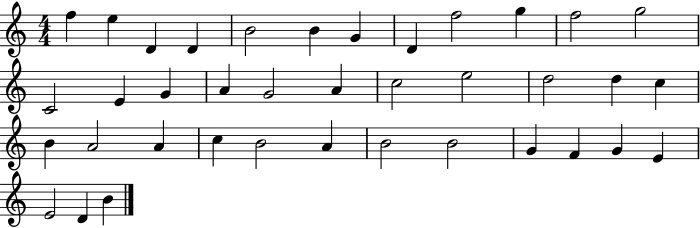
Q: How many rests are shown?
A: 0